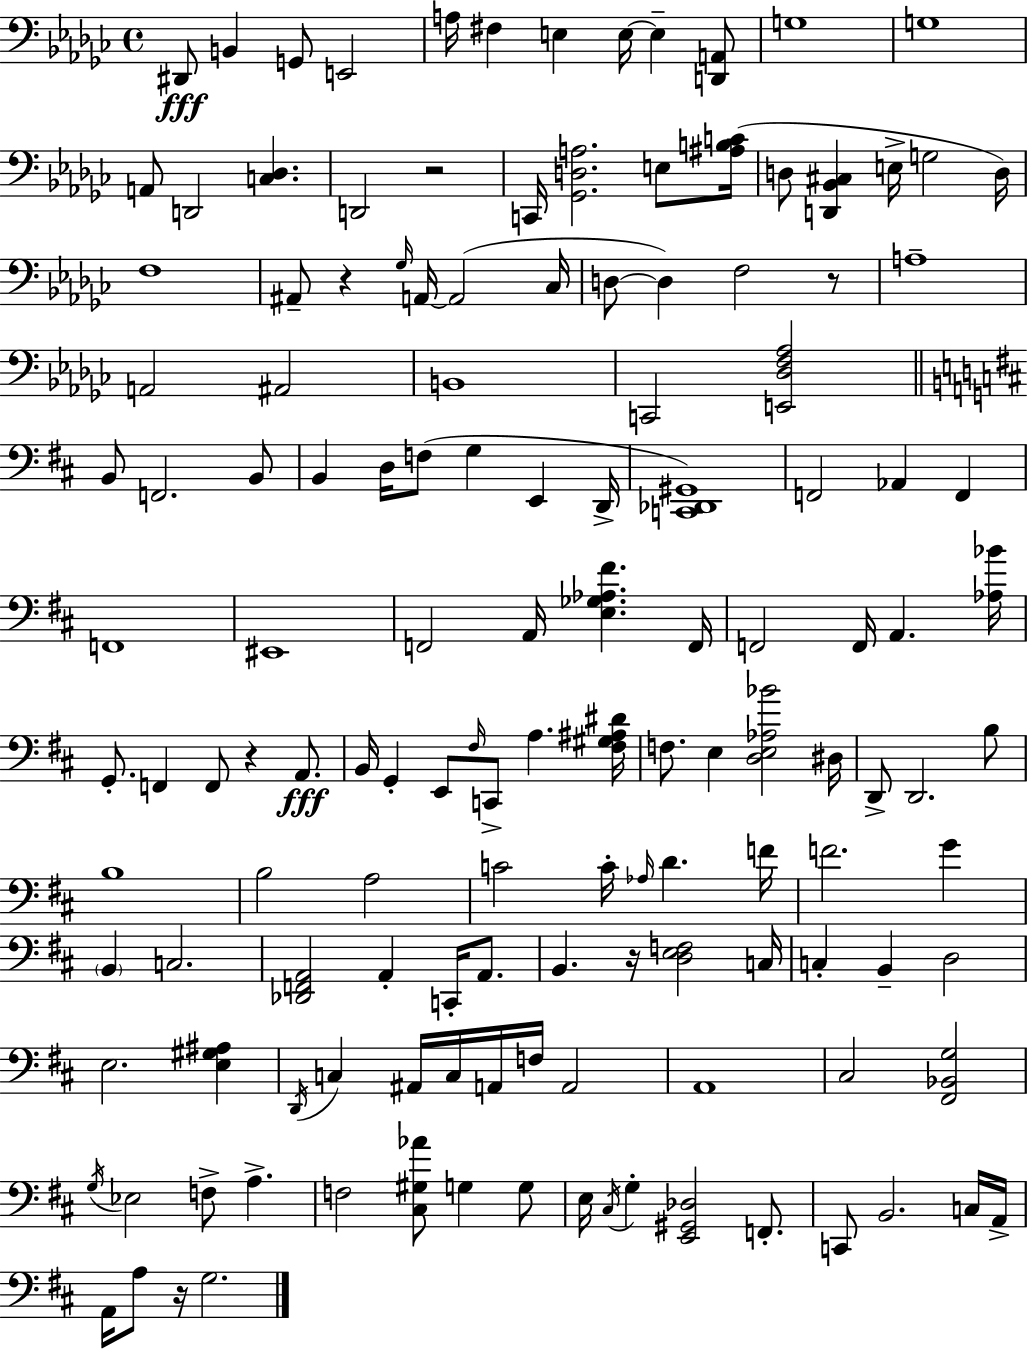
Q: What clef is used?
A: bass